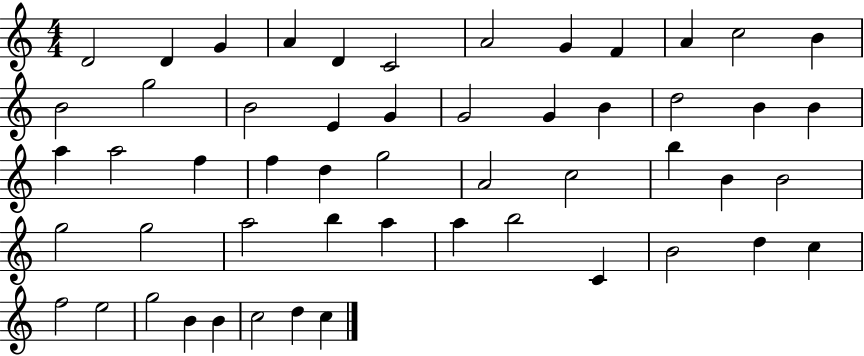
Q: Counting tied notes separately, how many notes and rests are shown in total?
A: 53